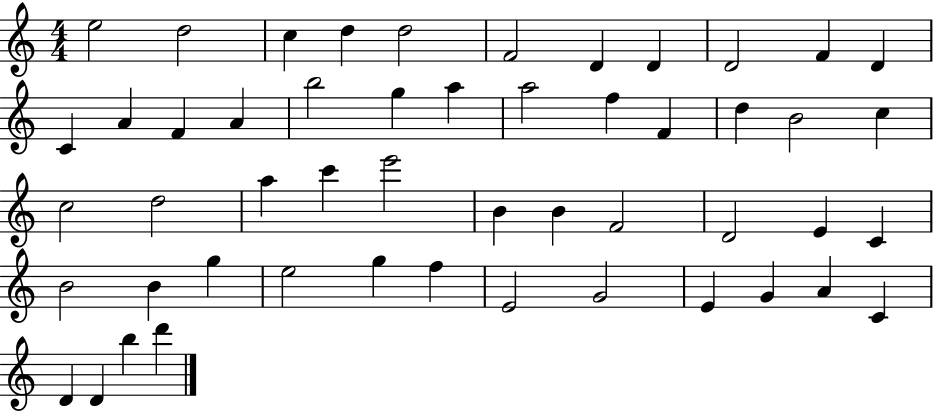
E5/h D5/h C5/q D5/q D5/h F4/h D4/q D4/q D4/h F4/q D4/q C4/q A4/q F4/q A4/q B5/h G5/q A5/q A5/h F5/q F4/q D5/q B4/h C5/q C5/h D5/h A5/q C6/q E6/h B4/q B4/q F4/h D4/h E4/q C4/q B4/h B4/q G5/q E5/h G5/q F5/q E4/h G4/h E4/q G4/q A4/q C4/q D4/q D4/q B5/q D6/q